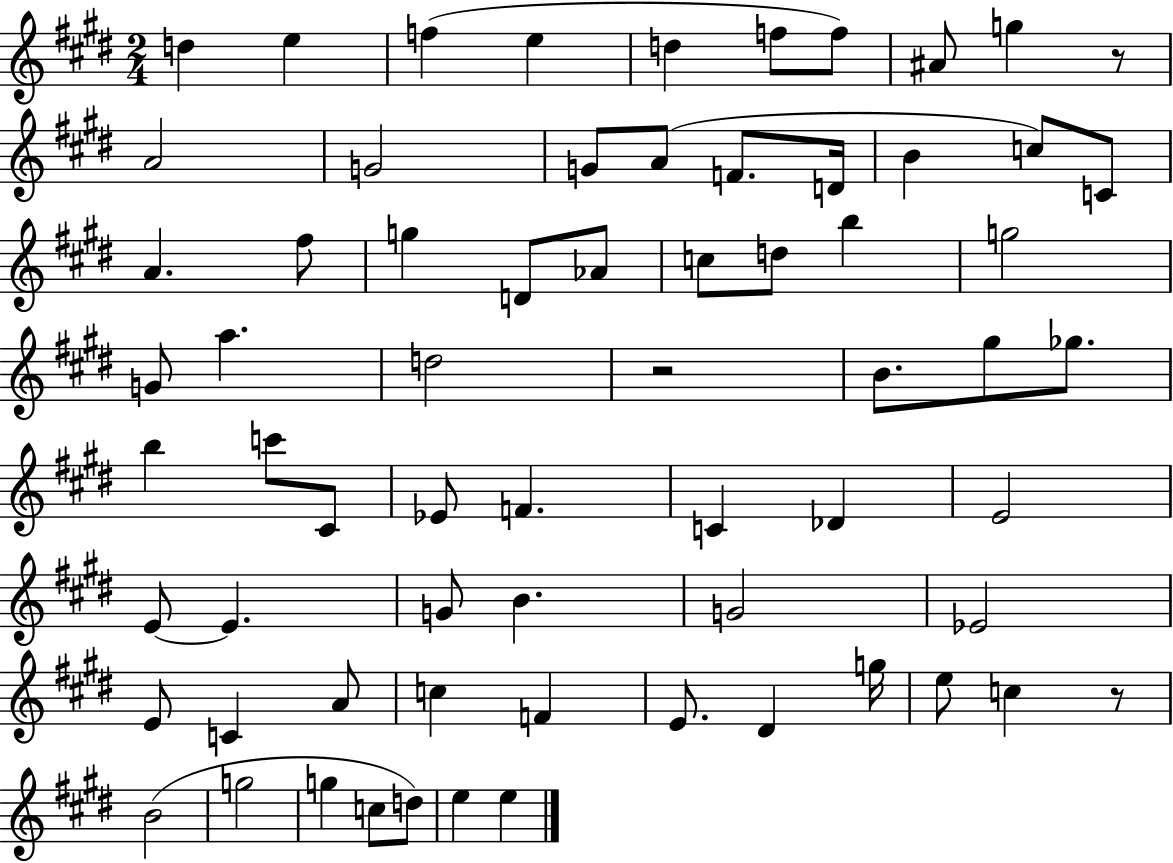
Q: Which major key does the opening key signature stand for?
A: E major